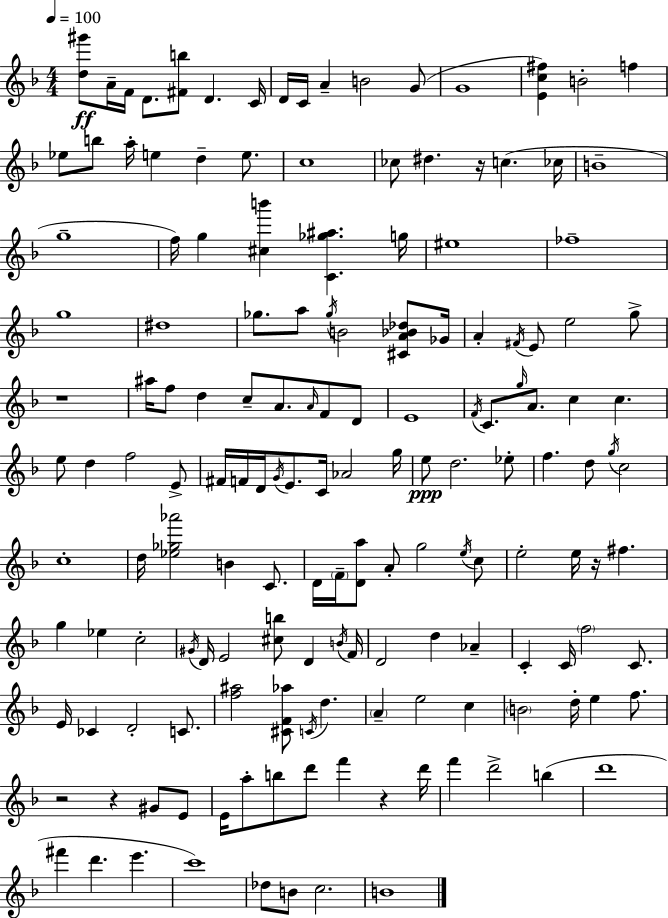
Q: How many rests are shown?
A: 6